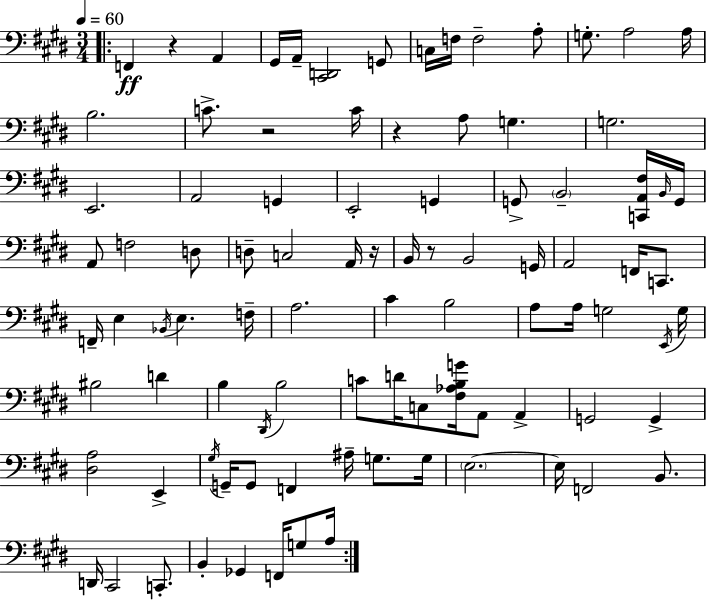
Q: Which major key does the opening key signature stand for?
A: E major